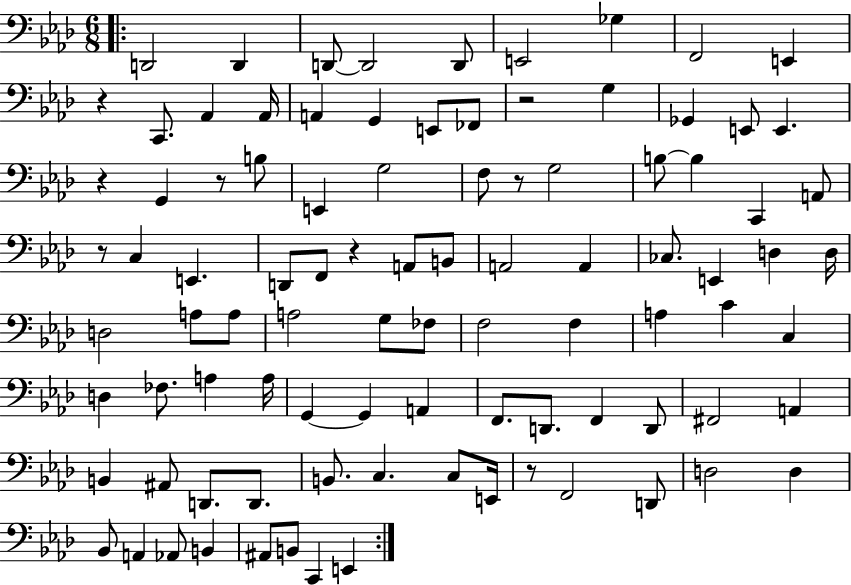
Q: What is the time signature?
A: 6/8